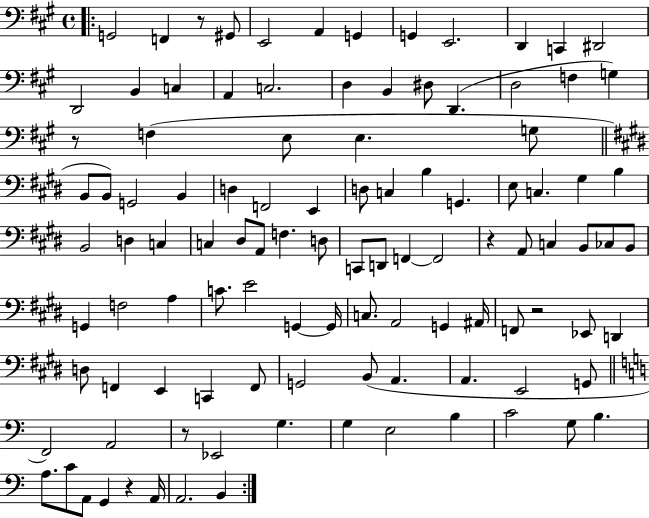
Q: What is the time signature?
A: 4/4